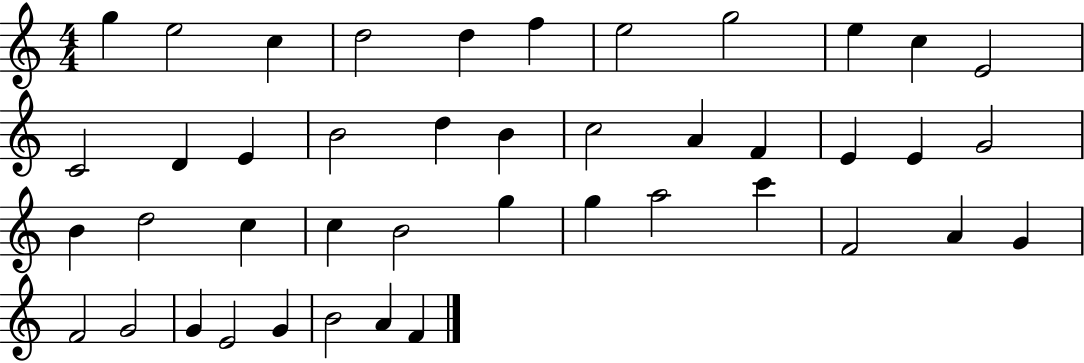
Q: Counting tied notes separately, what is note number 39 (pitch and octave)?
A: E4